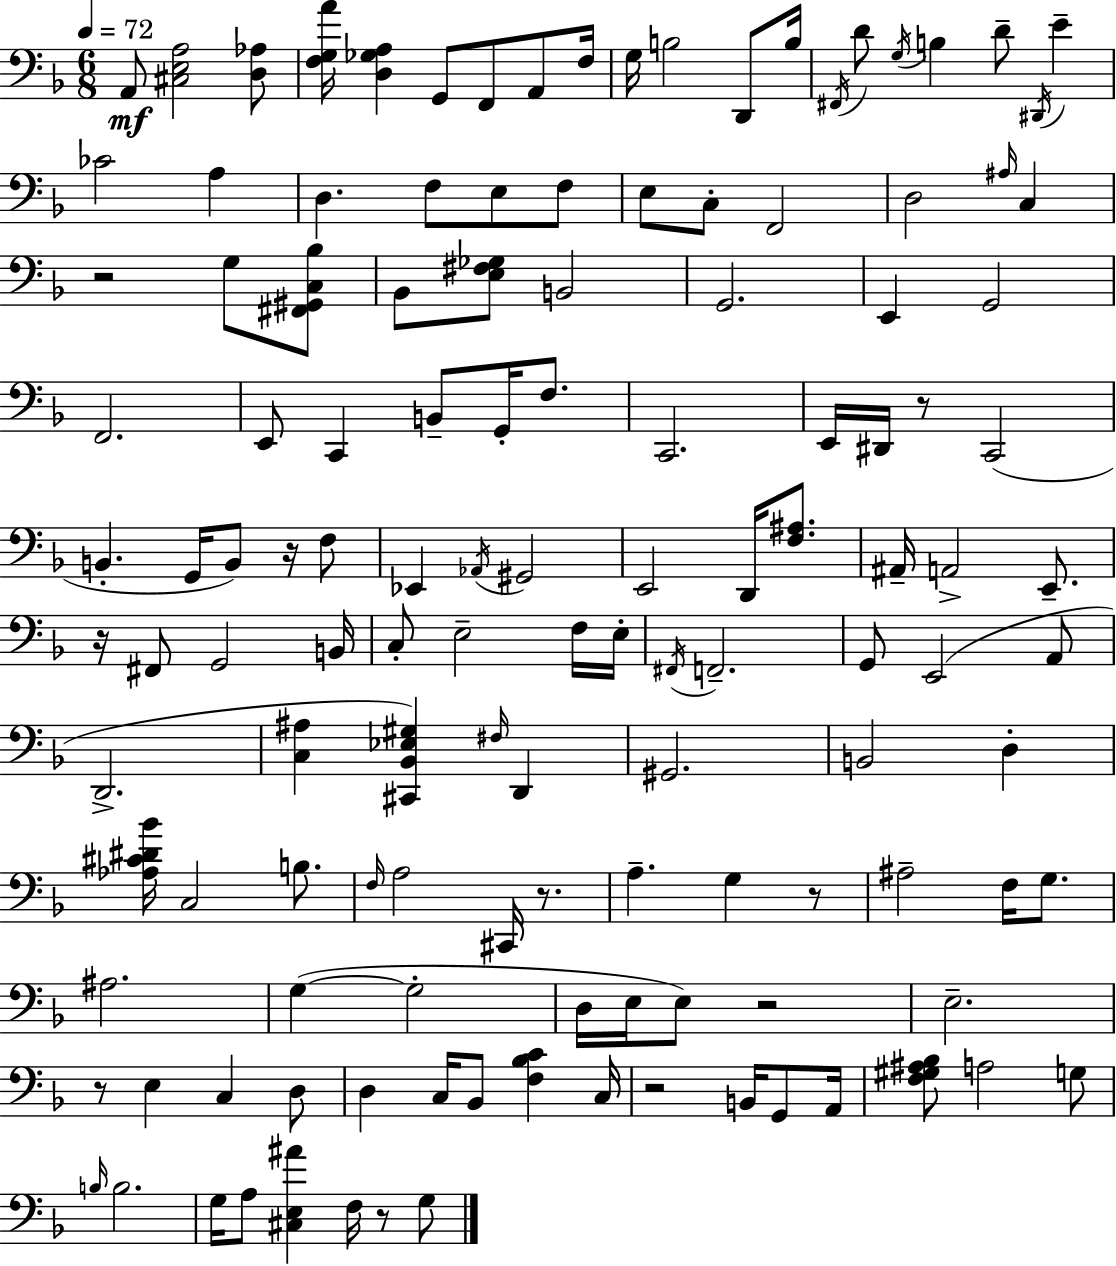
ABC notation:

X:1
T:
M:6/8
L:1/8
Q:1/4=72
K:Dm clef=bass
!mf!A,, [^C,E,A,]4 [D,_A,] | [F,G,A]/2 [D,_G,A,]2 =G,, F,, A,, F,/2 | G,/2 =B,4 D,, =B,/2 | {/^F,,/2} D {/G,/2} =B,2 !tenuto!D {/^D,,/2} !tenuto!E2 |
_C4 A,2 | D,3 F, E, F, | E, .C, F,,4 | D,4 {^A,/2} C,2 |
z4 G, [^F,,^G,,C,B,] | B,, [E,^F,_G,] =B,,4 | G,,6 | E,,2 G,,4 |
F,,6 | E,, C,,2 !tenuto!=B,, .G,,/2 F,3/2 | C,,6 | E,,/2 ^D,,/2 z (C,,4 |
.=B,,3 G,,/2 =B,,) z/2 F, | _E,,2 {/_A,,/2} ^G,,4 | E,,4 D,,/2 [F,^A,]3/2 | !tenuto!^A,,/2 !accent!=A,,4 !tenuto!E,,3/2 |
z/2 ^F,, G,,4 =B,,/2 | .C, !tenuto!E,4 F,/2 .E,/2 | {/^F,,/2} !tenuto!=F,,6 | G,, (E,,4 A,, |
!accent!D,,6 | [C,^A,]2 [^C,,B,,_E,^G,]2) {^F,/2} D,,2 | ^G,,6 | =B,,4 .D,2 |
[_A,^C^DB]/2 =C,4 =B,3/2 | {F,/2} A,4 ^C,,/2 z3/2 | !tenuto!A,3 G,2 z | !tenuto!^A,4 F,/2 G,3/2 |
^A,6 | (G,2- .G,4 | D,/2 E,/2 E,) z4 | !tenuto!E,6 |
z E,2 C,2 D, | D,2 C,/2 B,, [F,B,C]2 C,/2 | z4 =B,,/2 G,, A,,/2 | [F,^G,^A,B,] =A,4 =G, |
{=B,/2} =B,6 | G,/2 A, [^C,E,^A]2 F,/2 z G, |]